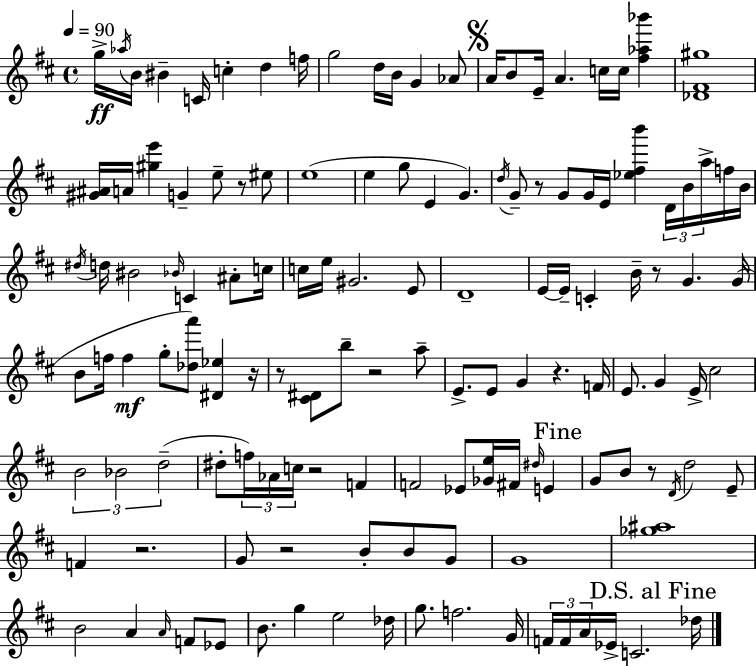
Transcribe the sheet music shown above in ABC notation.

X:1
T:
M:C
L:1/8
Q:1/4=90
K:D
!ff!!accent!g/2 {/_a/2} B/2 !tenuto!^B2 =C/2 .=c2 d2 =f/2 | g4 d/2 B/2 G2 _A !segno!| A/2 B !tenuto!E/2 A3 =c/2 =c/2 [f_a_b']2 | [_DF^g]8 |
[^G^A]/2 =A/2 [^ge']2 !tenuto!=G2 !tenuto!e z ^e | (e8 | e2 g E2 G3) | {/d/2} !tenuto!G z G G/2 E/2 [_efb']2 (3D/2 B/2 !accent!a/2 =f/2 B/2 |
{/^d/2} =d/2 ^B4 {_B/2} =C2 .^A =c/2 | =c/2 e/2 ^G6 E | !tenuto!D8 | E/2- !tenuto!E/2 .=C2 !tenuto!B/2 z G3 (G/2 |
B =f/2 !mf!=f2 .g [_da']) [^D_e]2 z/2 | z [C^D] !tenuto!b z4 !tenuto!a | !accent!E3/2 E G2 z3 =F/2 | E3/2 G2 !accent!E/2 c4 |
(3B4 _B4 (!tenuto!d4 | .^d (3=f/2) _A/2 =c/2 z4 =F2 | =F4 _E [_G=e]/2 ^F/2 {^d/2} =E2 "^Fine"| G B z {/D/2} d4 !tenuto!E |
=F2 z6 | G z4 .B B G | G8 | [_g^a]8 |
B4 A2 {A/2} =F _E | B3/2 g2 e4 _d/2 | g3/2 =f6 G/2 | (3=F/2 =F/2 A/2 !accent!_E/2 =C6 _d/2 "^D.S. al Fine"|]